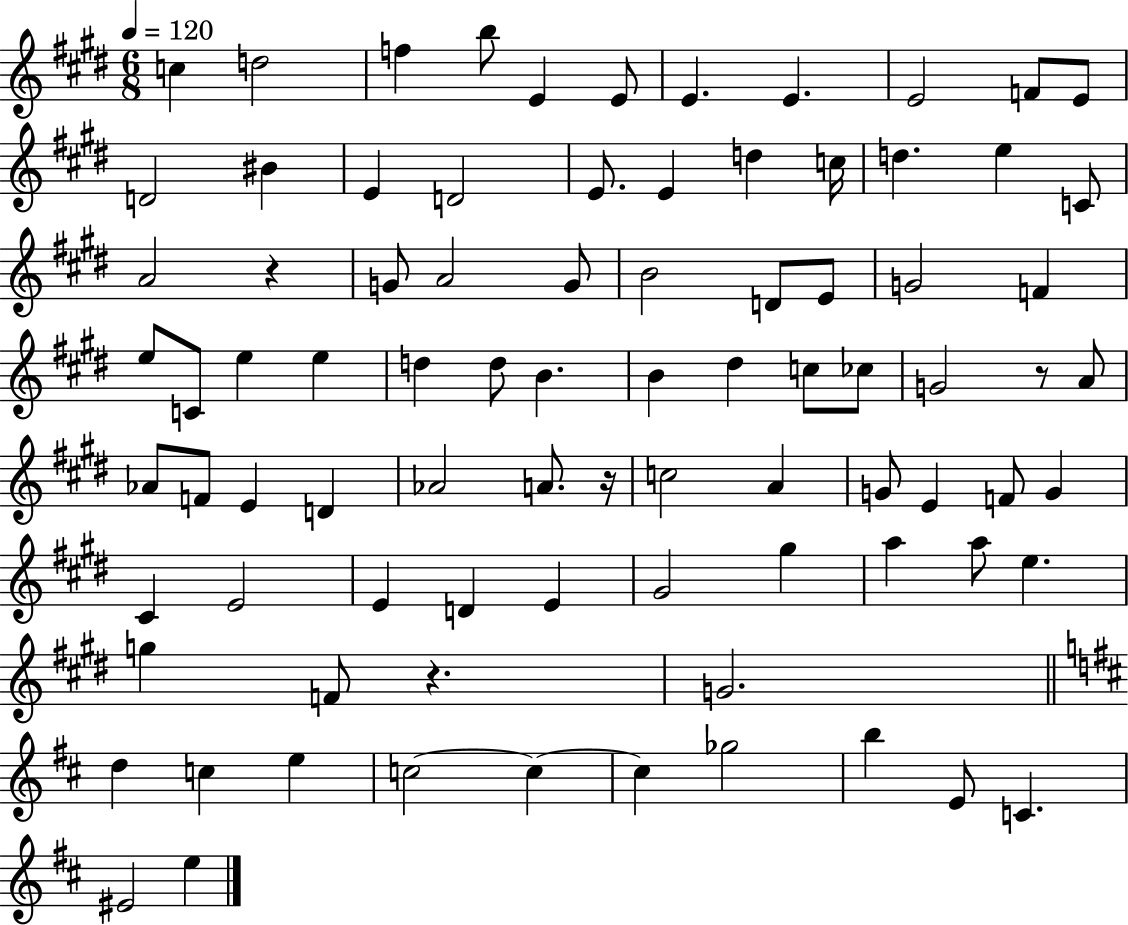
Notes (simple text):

C5/q D5/h F5/q B5/e E4/q E4/e E4/q. E4/q. E4/h F4/e E4/e D4/h B#4/q E4/q D4/h E4/e. E4/q D5/q C5/s D5/q. E5/q C4/e A4/h R/q G4/e A4/h G4/e B4/h D4/e E4/e G4/h F4/q E5/e C4/e E5/q E5/q D5/q D5/e B4/q. B4/q D#5/q C5/e Cb5/e G4/h R/e A4/e Ab4/e F4/e E4/q D4/q Ab4/h A4/e. R/s C5/h A4/q G4/e E4/q F4/e G4/q C#4/q E4/h E4/q D4/q E4/q G#4/h G#5/q A5/q A5/e E5/q. G5/q F4/e R/q. G4/h. D5/q C5/q E5/q C5/h C5/q C5/q Gb5/h B5/q E4/e C4/q. E#4/h E5/q